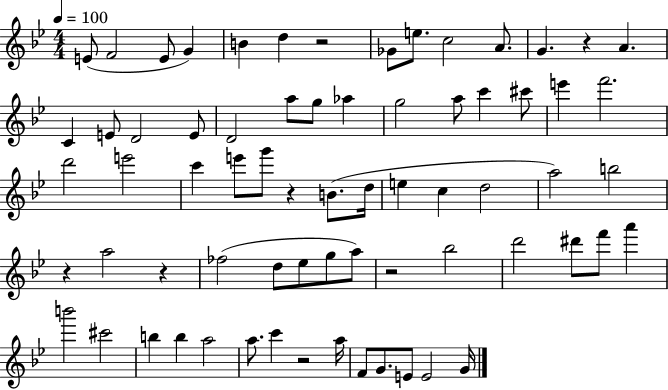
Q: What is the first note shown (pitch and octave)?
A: E4